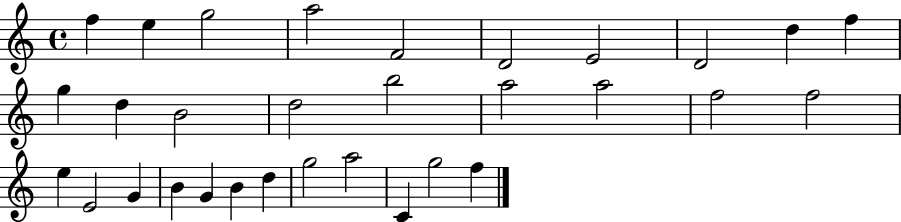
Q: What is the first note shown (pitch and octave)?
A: F5